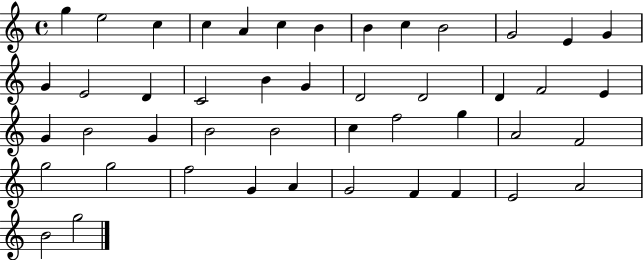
{
  \clef treble
  \time 4/4
  \defaultTimeSignature
  \key c \major
  g''4 e''2 c''4 | c''4 a'4 c''4 b'4 | b'4 c''4 b'2 | g'2 e'4 g'4 | \break g'4 e'2 d'4 | c'2 b'4 g'4 | d'2 d'2 | d'4 f'2 e'4 | \break g'4 b'2 g'4 | b'2 b'2 | c''4 f''2 g''4 | a'2 f'2 | \break g''2 g''2 | f''2 g'4 a'4 | g'2 f'4 f'4 | e'2 a'2 | \break b'2 g''2 | \bar "|."
}